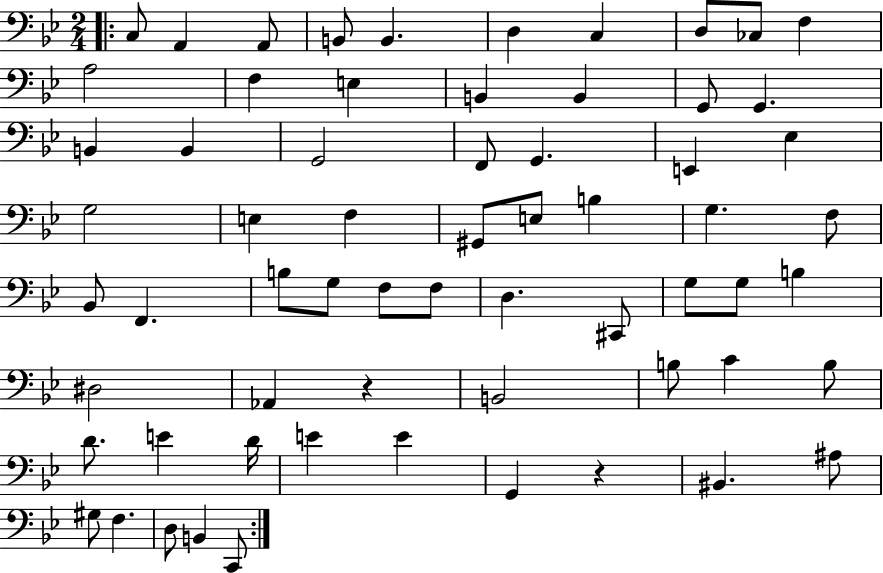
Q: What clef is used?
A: bass